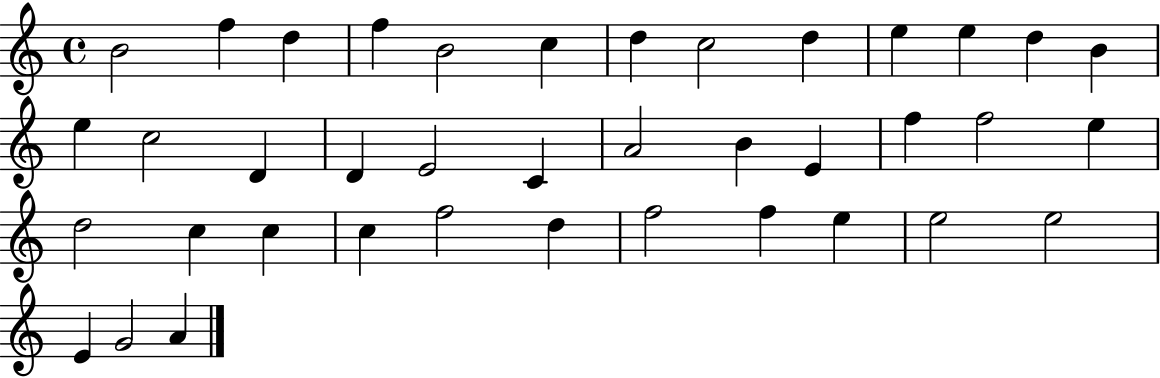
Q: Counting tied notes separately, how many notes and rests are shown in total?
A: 39